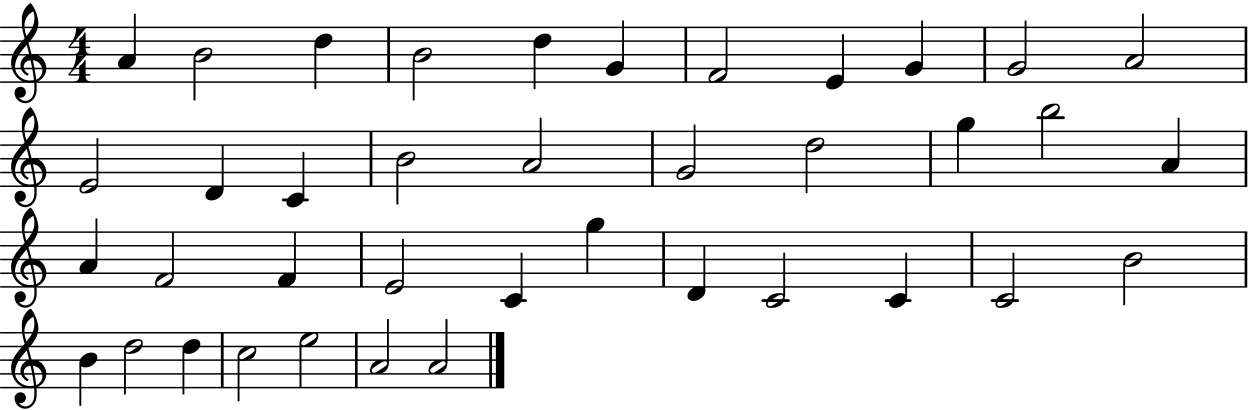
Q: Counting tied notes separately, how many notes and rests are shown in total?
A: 39